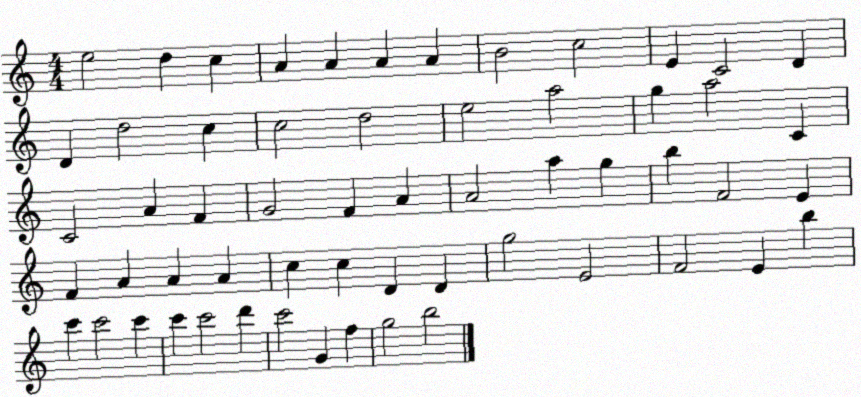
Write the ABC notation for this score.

X:1
T:
M:4/4
L:1/8
K:C
e4 d2 c2 | A2 A2 A2 A2 | B4 c4 | E2 C4 D2 |
D2 d4 c2 | c4 d4 | e4 a4 | g2 a4 C2 |
C4 A2 F2 | G4 F2 A2 | A4 a2 g2 | b2 F4 E2 |
F2 A2 A2 A2 | c2 c2 D2 D2 | g4 E4 | F4 E2 b2 |
c'2 c'4 c'2 | c'2 c'4 d'2 | c'4 G2 f2 | g4 b4 |]